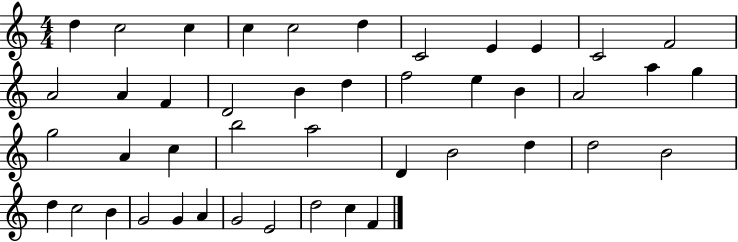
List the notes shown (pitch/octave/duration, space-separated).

D5/q C5/h C5/q C5/q C5/h D5/q C4/h E4/q E4/q C4/h F4/h A4/h A4/q F4/q D4/h B4/q D5/q F5/h E5/q B4/q A4/h A5/q G5/q G5/h A4/q C5/q B5/h A5/h D4/q B4/h D5/q D5/h B4/h D5/q C5/h B4/q G4/h G4/q A4/q G4/h E4/h D5/h C5/q F4/q